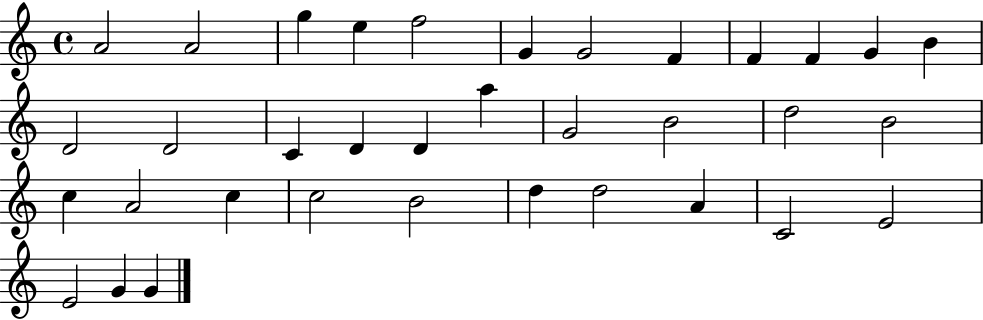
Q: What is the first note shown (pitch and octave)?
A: A4